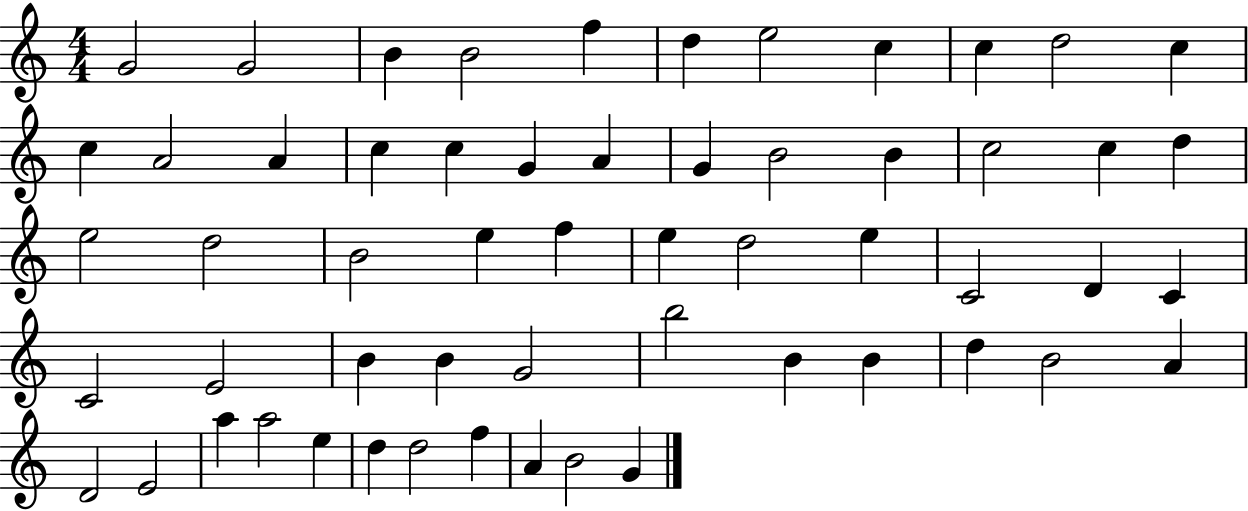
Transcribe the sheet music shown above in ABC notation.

X:1
T:
M:4/4
L:1/8
K:C
G4 G4 | B2 B4 f2 | d2 e4 c2 | c2 d4 c2 |
c2 A4 A2 | c2 c2 G2 A2 | G2 B4 B2 | c4 c2 d2 |
e4 d4 | B4 e2 f2 | e2 d4 e2 | C4 D2 C2 |
C4 E4 | B2 B2 G4 | b4 B2 B2 | d2 B4 A2 |
D4 E4 | a2 a4 e2 | d2 d4 f2 | A2 B4 G2 |]